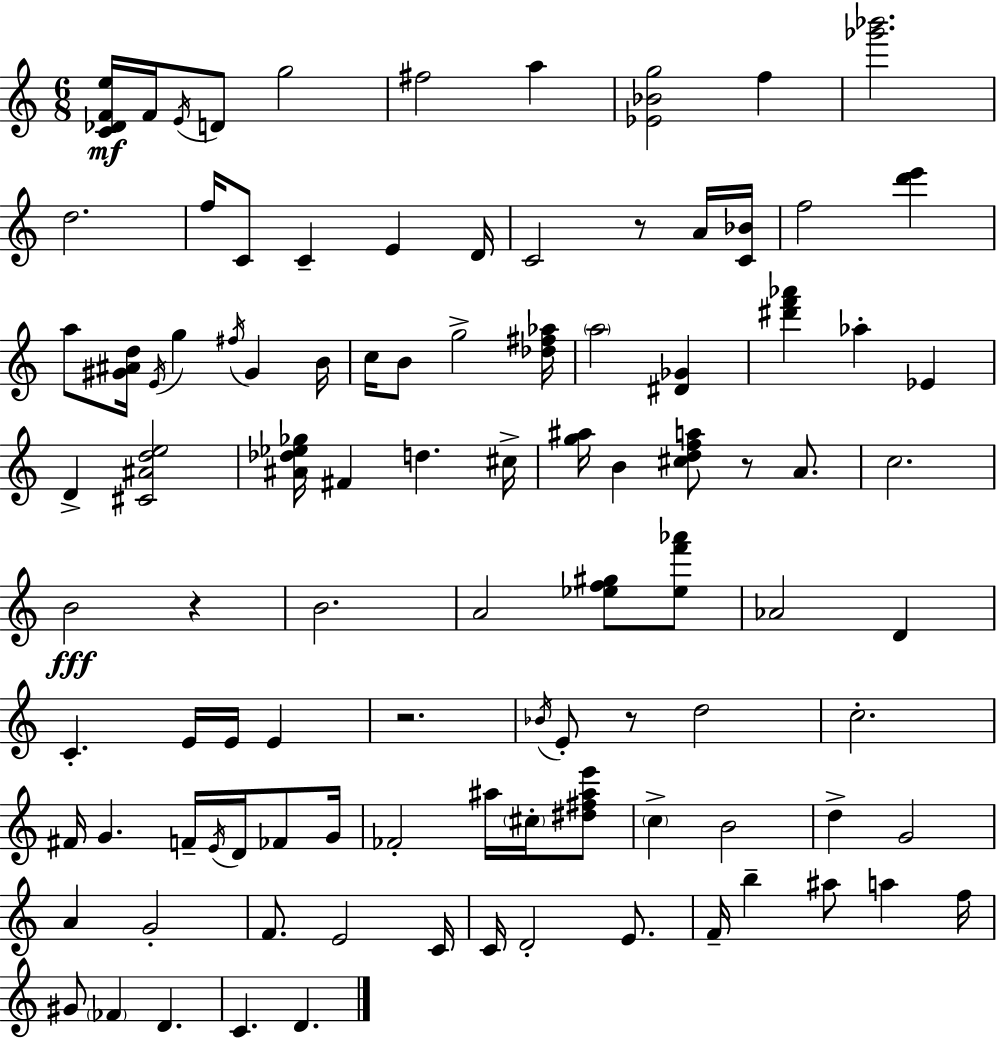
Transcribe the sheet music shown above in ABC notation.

X:1
T:
M:6/8
L:1/8
K:C
!mf![C_DFe]/2 F/2 {/E/2} =D g4 | ^f4 a2 | [_E_Bg]4 f2 | [_g'_b']6 |
d6 | f/2 C !tenuto!C2 E2 D/2 | C4 z A/2 [C_B]/2 | f4 [d'e']2 |
a [^G^Ad]/2 {/E/2} =g2 {/^f/2} ^G2 B/2 | c/2 B !accent!g4 [_d^f_a]/2 | a4 [^D_G]2 | [^d'f'_a']2 ._a2 _E2 |
!accent!D2 [^C^Ade]4 | [^A_d_e_g]/2 ^F2 =d3 !accent!^c/2 | [g^a]/2 B2 [^cdf=a] z =A3/2 | c6 |
!fff!B4 z2 | B6 | A4 [_ef^g] [_ef'_a'] | _A4 D2 |
.C3 E/2 E/2 E2 | z6 | {/_B/2} .E z d4 | .c6 |
^F/2 G3 !tenuto!=F/2 {/E/2} D/2 _F G/2 | ._F4 ^a/2 .^c/2 [^d^f^ae'] | !accent!c2 B4 | !accent!d2 G4 |
A2 .G4 | F3/2 E4 C/2 | C/2 .D4 E3/2 | !tenuto!F/2 !tenuto!b2 ^a =a2 f/2 |
^G _F2 D3 | C3 D3 |]